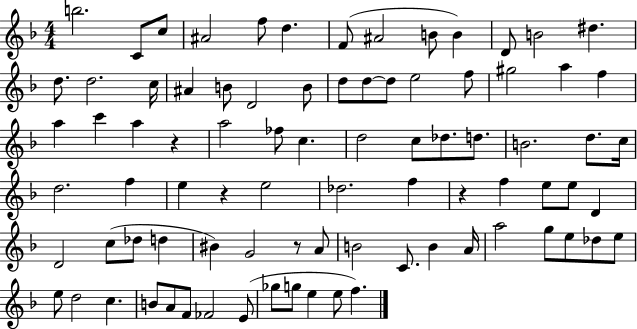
B5/h. C4/e C5/e A#4/h F5/e D5/q. F4/e A#4/h B4/e B4/q D4/e B4/h D#5/q. D5/e. D5/h. C5/s A#4/q B4/e D4/h B4/e D5/e D5/e D5/e E5/h F5/e G#5/h A5/q F5/q A5/q C6/q A5/q R/q A5/h Fb5/e C5/q. D5/h C5/e Db5/e. D5/e. B4/h. D5/e. C5/s D5/h. F5/q E5/q R/q E5/h Db5/h. F5/q R/q F5/q E5/e E5/e D4/q D4/h C5/e Db5/e D5/q B#4/q G4/h R/e A4/e B4/h C4/e. B4/q A4/s A5/h G5/e E5/e Db5/e E5/e E5/e D5/h C5/q. B4/e A4/e F4/e Fb4/h E4/e Gb5/e G5/e E5/q E5/e F5/q.